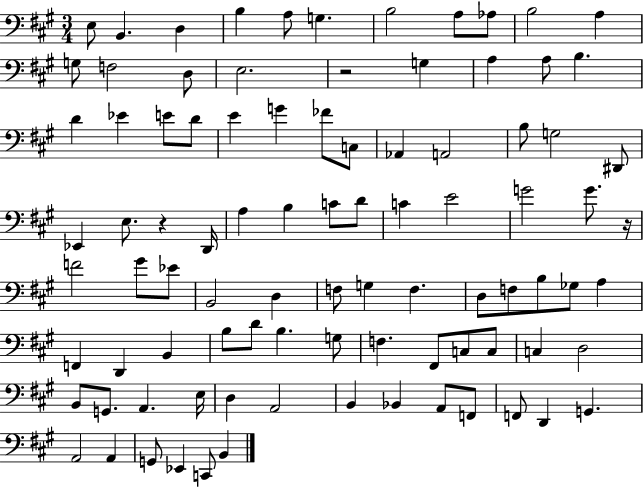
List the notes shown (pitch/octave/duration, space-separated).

E3/e B2/q. D3/q B3/q A3/e G3/q. B3/h A3/e Ab3/e B3/h A3/q G3/e F3/h D3/e E3/h. R/h G3/q A3/q A3/e B3/q. D4/q Eb4/q E4/e D4/e E4/q G4/q Fb4/e C3/e Ab2/q A2/h B3/e G3/h D#2/e Eb2/q E3/e. R/q D2/s A3/q B3/q C4/e D4/e C4/q E4/h G4/h G4/e. R/s F4/h G#4/e Eb4/e B2/h D3/q F3/e G3/q F3/q. D3/e F3/e B3/e Gb3/e A3/q F2/q D2/q B2/q B3/e D4/e B3/q. G3/e F3/q. F#2/e C3/e C3/e C3/q D3/h B2/e G2/e. A2/q. E3/s D3/q A2/h B2/q Bb2/q A2/e F2/e F2/e D2/q G2/q. A2/h A2/q G2/e Eb2/q C2/e B2/q